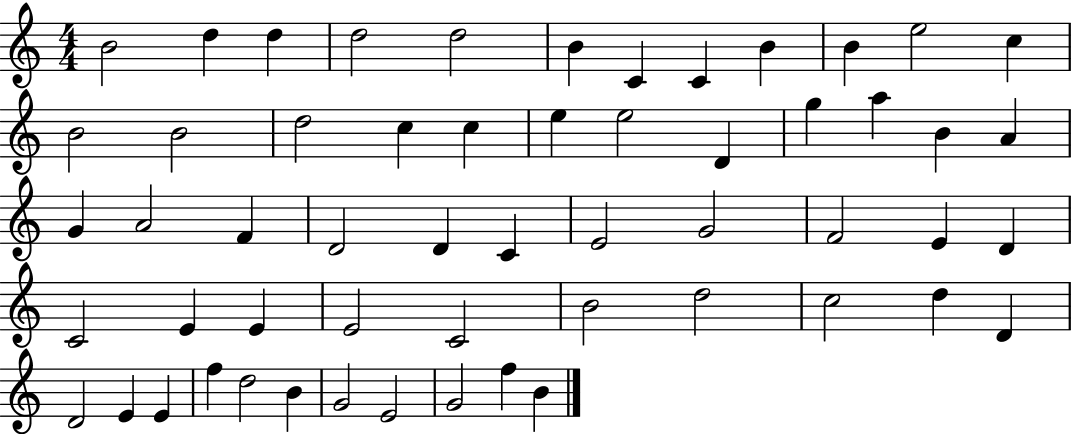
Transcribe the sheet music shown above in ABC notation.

X:1
T:
M:4/4
L:1/8
K:C
B4 d2 d2 | d4 d4 | B2 C2 C2 B2 | B2 e4 c2 |
B4 B4 | d4 c2 c2 | e2 e4 D2 | g2 a2 B2 A2 |
G2 A4 F2 | D4 D2 C2 | E4 G4 | F4 E2 D2 |
C4 E2 E2 | E4 C4 | B4 d4 | c4 d2 D2 |
D4 E2 E2 | f2 d4 B2 | G4 E4 | G4 f2 B2 |]